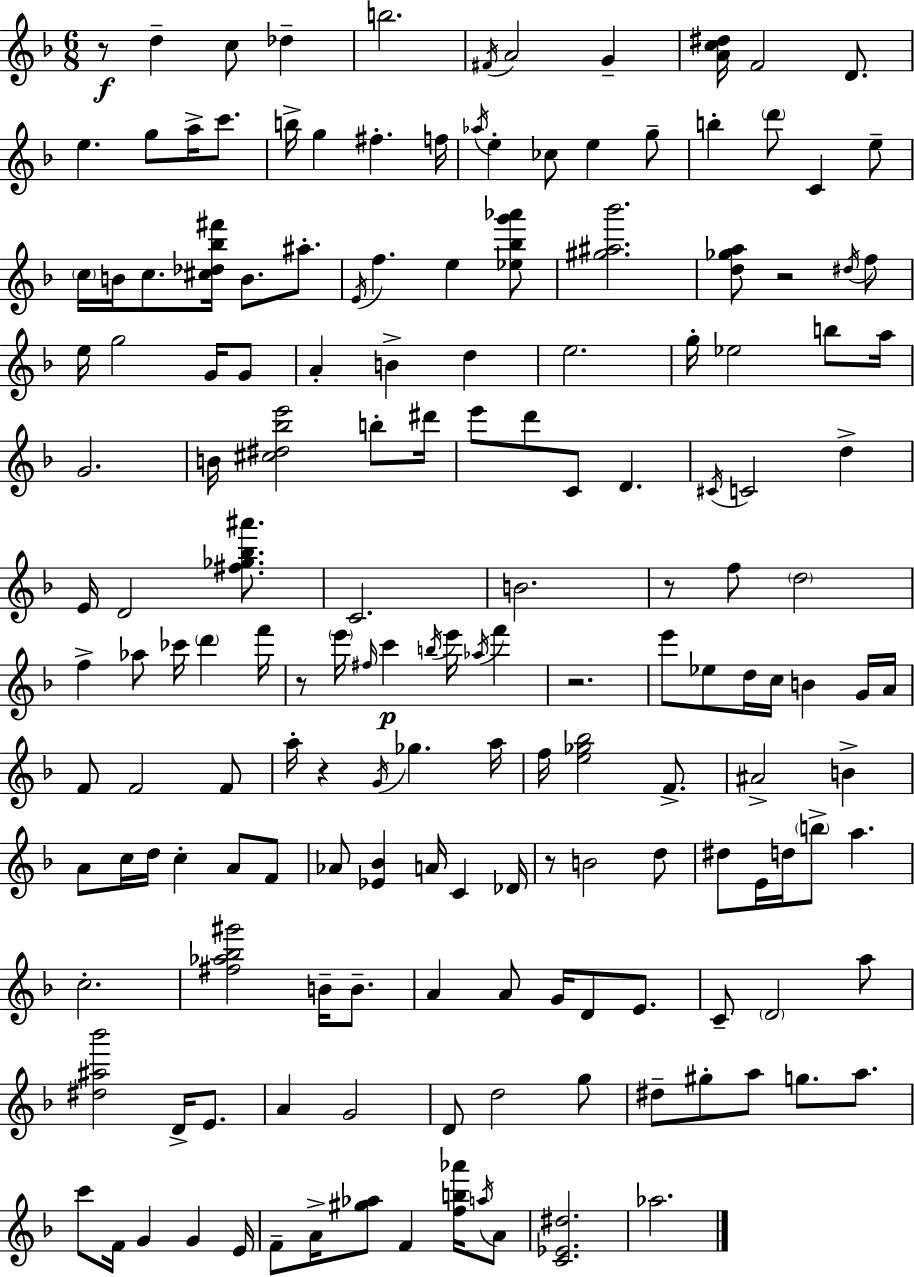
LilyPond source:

{
  \clef treble
  \numericTimeSignature
  \time 6/8
  \key d \minor
  r8\f d''4-- c''8 des''4-- | b''2. | \acciaccatura { fis'16 } a'2 g'4-- | <a' c'' dis''>16 f'2 d'8. | \break e''4. g''8 a''16-> c'''8. | b''16-> g''4 fis''4.-. f''16 | \acciaccatura { aes''16 } e''4-. ces''8 e''4 g''8-- | b''4-. \parenthesize d'''8 c'4 e''8-- | \break \parenthesize c''16 b'16 c''8. <cis'' des'' bes'' fis'''>16 b'8. ais''8.-. | \acciaccatura { e'16 } f''4. e''4 <ees'' bes'' g''' aes'''>8 | <gis'' ais'' bes'''>2. | <d'' ges'' a''>8 r2 \acciaccatura { dis''16 } f''8 | \break e''16 g''2 g'16 g'8 | a'4-. b'4-> d''4 | e''2. | g''16-. ees''2 b''8 a''16 | \break g'2. | b'16 <cis'' dis'' bes'' e'''>2 b''8-. dis'''16 | e'''8 d'''8 c'8 d'4. | \acciaccatura { cis'16 } c'2 d''4-> | \break e'16 d'2 <fis'' ges'' bes'' ais'''>8. | c'2. | b'2. | r8 f''8 \parenthesize d''2 | \break f''4-> aes''8 ces'''16 \parenthesize d'''4 f'''16 | r8 \parenthesize e'''16 \grace { fis''16 } c'''4\p \acciaccatura { b''16 } e'''16 \acciaccatura { aes''16 } f'''4 | r2. | e'''8 ees''8 d''16 c''16 b'4 g'16 a'16 | \break f'8 f'2 f'8 | a''16-. r4 \acciaccatura { g'16 } ges''4. a''16 | f''16 <e'' ges'' bes''>2 f'8.-> | ais'2-> b'4-> | \break a'8 c''16 d''16 c''4-. a'8 f'8 | aes'8 <ees' bes'>4 a'16 c'4 des'16 | r8 b'2 d''8 | dis''8 e'16 d''16 \parenthesize b''8-> a''4. | \break c''2.-. | <fis'' aes'' bes'' gis'''>2 b'16-- b'8.-- | a'4 a'8 g'16 d'8 e'8. | c'8-- \parenthesize d'2 a''8 | \break <dis'' ais'' bes'''>2 d'16-> e'8. | a'4 g'2 | d'8 d''2 g''8 | dis''8-- gis''8-. a''8 g''8. a''8. | \break c'''8 f'16 g'4 g'4 e'16 | f'8-- a'16-> <gis'' aes''>8 f'4 <f'' b'' aes'''>16 \acciaccatura { a''16 } a'8 | <c' ees' dis''>2. | aes''2. | \break \bar "|."
}